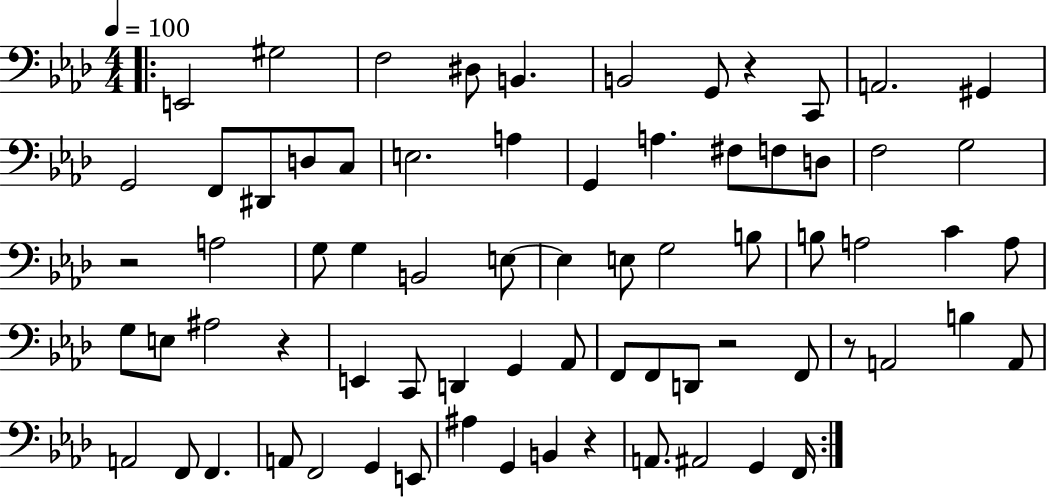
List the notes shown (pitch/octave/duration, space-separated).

E2/h G#3/h F3/h D#3/e B2/q. B2/h G2/e R/q C2/e A2/h. G#2/q G2/h F2/e D#2/e D3/e C3/e E3/h. A3/q G2/q A3/q. F#3/e F3/e D3/e F3/h G3/h R/h A3/h G3/e G3/q B2/h E3/e E3/q E3/e G3/h B3/e B3/e A3/h C4/q A3/e G3/e E3/e A#3/h R/q E2/q C2/e D2/q G2/q Ab2/e F2/e F2/e D2/e R/h F2/e R/e A2/h B3/q A2/e A2/h F2/e F2/q. A2/e F2/h G2/q E2/e A#3/q G2/q B2/q R/q A2/e. A#2/h G2/q F2/s